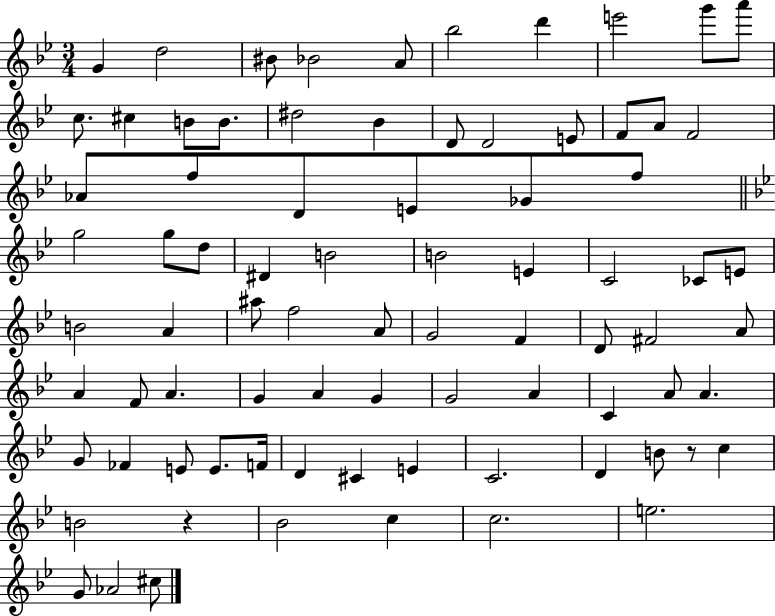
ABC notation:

X:1
T:
M:3/4
L:1/8
K:Bb
G2 d4 | ^B _B4 A | b4 d'2 | =e'4 g' a' |
c3/2 ^c2 =B =B3/2 | ^d4 B2 | D D4 =E | F A F4 |
_A f D =E _G f ||
K:Bb
g4 g d | ^D2 =B4 | =B4 =E2 | C4 _C =E |
=B4 A2 | ^a f4 =A | G4 F2 | D ^F4 A |
A2 F A3 | G2 A2 G2 | G4 A2 | C2 A A3 |
G _F2 =E =E3/2 =F/2 | D2 ^C2 =E2 | C6 | D2 =B z c2 |
=B4 z2 | B4 c2 | c6 | =e6 |
G _A4 ^c |]